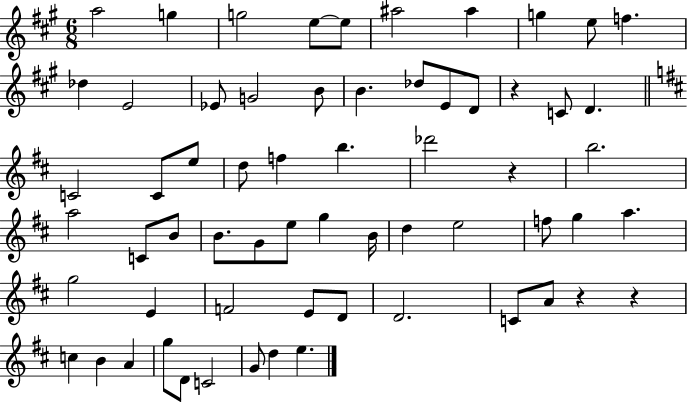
A5/h G5/q G5/h E5/e E5/e A#5/h A#5/q G5/q E5/e F5/q. Db5/q E4/h Eb4/e G4/h B4/e B4/q. Db5/e E4/e D4/e R/q C4/e D4/q. C4/h C4/e E5/e D5/e F5/q B5/q. Db6/h R/q B5/h. A5/h C4/e B4/e B4/e. G4/e E5/e G5/q B4/s D5/q E5/h F5/e G5/q A5/q. G5/h E4/q F4/h E4/e D4/e D4/h. C4/e A4/e R/q R/q C5/q B4/q A4/q G5/e D4/e C4/h G4/e D5/q E5/q.